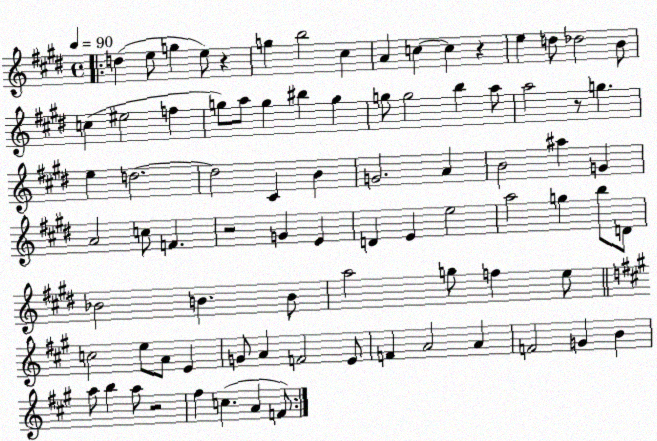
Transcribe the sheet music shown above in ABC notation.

X:1
T:
M:C
L:1/8
Q:1/4=90
K:E
|: (=d2 e =g2 e) z2 | =g2 b4 c2 | A2 =c2- =c2 z2 | e2 =d _d4 B |
(=c2 ^e4 =f2 | =g) a =g2 ^b2 =g2 | =g =g4 b2 a | a4 z =g3 |
e2 =d6- | =d4 C2 B2 | =G6 A2 | B4 ^a2 =G2 |
A4 =c =F3 | z4 =G2 E2 | =D2 E2 e4 | a4 =g2 b =D |
_B4 =B3 =B | a4 =g =f2 e ||
K:A
=c4 e A E2 | =G A2 =F4 E | =F2 A4 A2 | =F4 =G2 B2 |
a b2 a z4 | f2 (=c3 A2 =F) :|